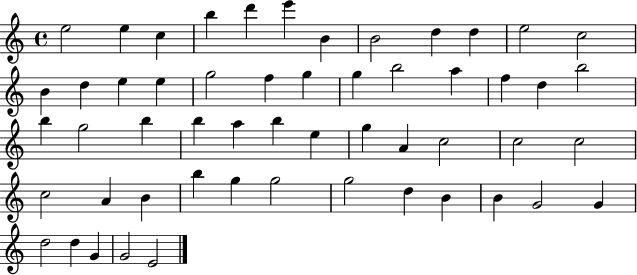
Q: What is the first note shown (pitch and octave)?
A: E5